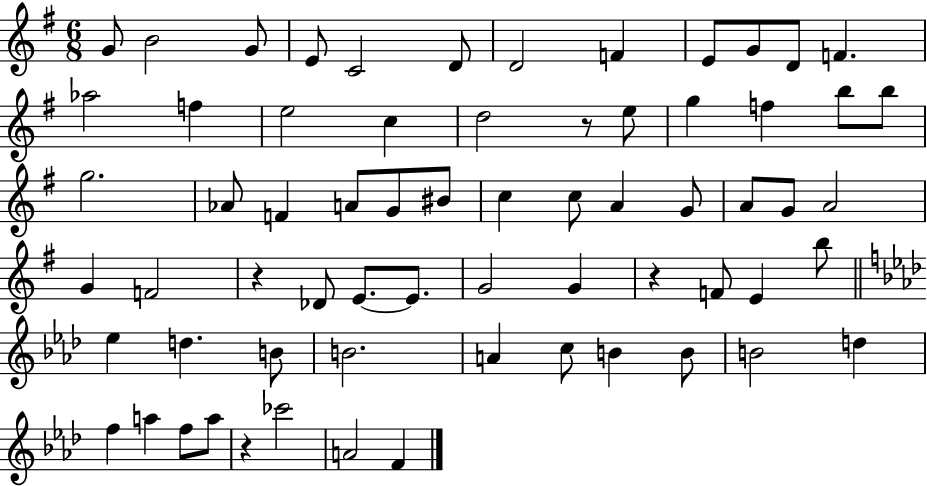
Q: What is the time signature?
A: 6/8